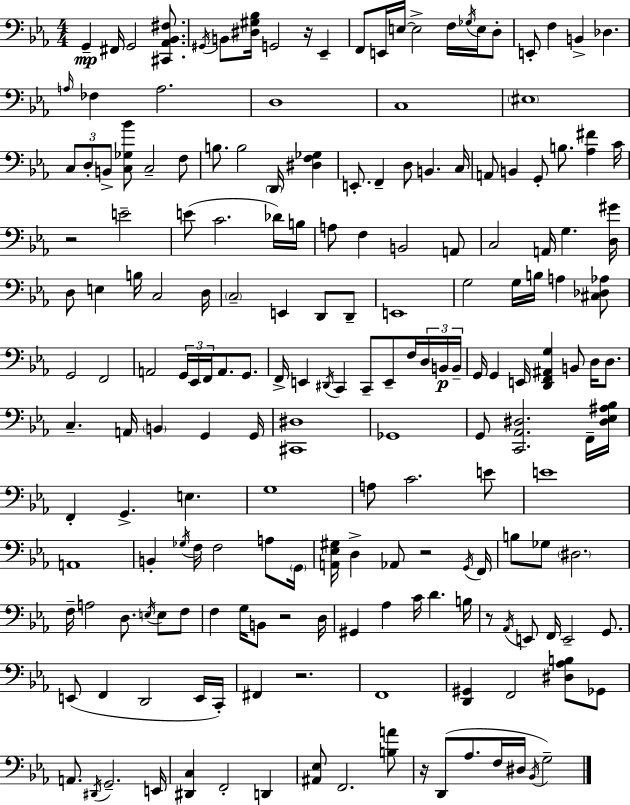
{
  \clef bass
  \numericTimeSignature
  \time 4/4
  \key c \minor
  g,4--\mp fis,16 g,2 <cis, aes, bes, fis>8. | \acciaccatura { gis,16 } b,8 <dis gis bes>16 g,2 r16 ees,4-- | f,8 e,16 e16~ e2-> f16 \acciaccatura { ges16 } e16 d8-. | e,8-. f4 b,4-> des4. | \break \grace { a16 } fes4 a2. | d1 | c1 | \parenthesize eis1 | \break \tuplet 3/2 { c8 d8-. b,8-> } <c ges bes'>8 c2-- f8 | b8. b2 \parenthesize d,16 <dis f ges>4 | e,8.-. f,4-- d8 b,4. c16 | a,8 b,4 g,8-. b8. <aes fis'>4 c'16 | \break r2 e'2-- | e'8( c'2. des'16) b16 | a8 f4 b,2 a,8 | c2 a,16 g4. <d gis'>16 | \break d8 e4 b16 c2 d16 | \parenthesize c2-- e,4 d,8 d,8-- | e,1 | g2 g16 b16 a4 <cis des aes>8 | \break g,2 f,2 | a,2 \tuplet 3/2 { g,16 ees,16 f,16 } a,8. g,8. | f,16-> e,4 \acciaccatura { dis,16 } c,4 c,8-- e,8-- f16 \tuplet 3/2 { d16 b,16\p b,16-- } | g,16 g,4 e,16 <d, f, ais, g>4 b,8 d16 d8. | \break c4.-- a,16 \parenthesize b,4 g,4 g,16 | <cis, dis>1 | ges,1 | g,8 <c, aes, dis>2. f,16-- <dis ees ais bes>16 | \break f,4-. g,4.-> e4. | g1 | a8 c'2. e'8 | e'1 | \break a,1 | b,4-. \acciaccatura { ges16 } f16 f2 a8 \parenthesize g,16 | <a, ees gis>16 d4-> aes,8 r2 \acciaccatura { g,16 } f,16 | b8 ges8 \parenthesize dis2. | \break f16-- a2 d8. \acciaccatura { e16 } e8 f8 | f4 g16 b,8 r2 d16 | gis,4 aes4 c'16 d'4. b16 | r8 \acciaccatura { aes,16 } e,8 f,16 e,2-- g,8. | \break e,8( f,4 d,2 e,16 c,16-.) | fis,4 r2. | f,1 | <d, gis,>4 f,2 <dis aes b>8 ges,8 | \break a,8. \acciaccatura { dis,16 } g,2.-- e,16 | <dis, c>4 f,2-. d,4 | <ais, ees>8 f,2. <b a'>8 | r16 d,8( aes8. f16 dis16 \acciaccatura { bes,16 }) g2-- | \break \bar "|."
}